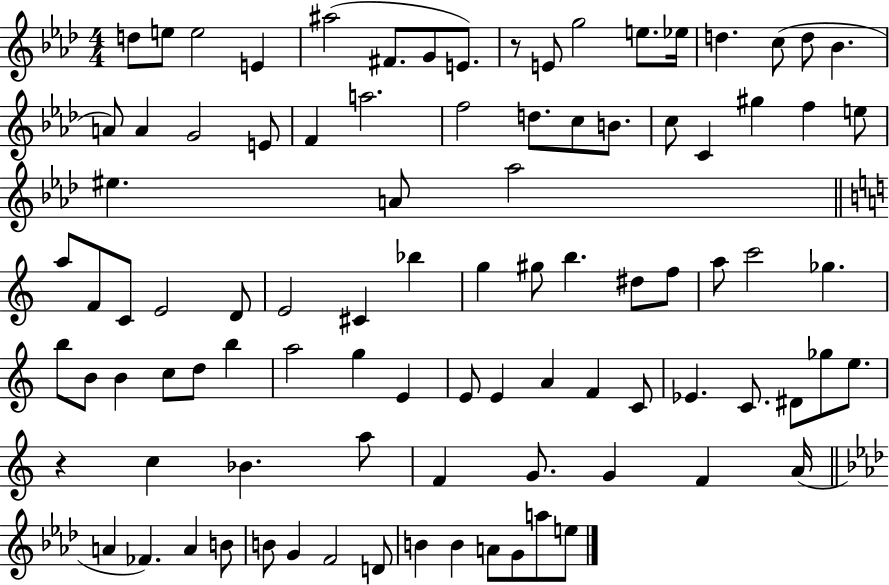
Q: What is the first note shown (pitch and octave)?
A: D5